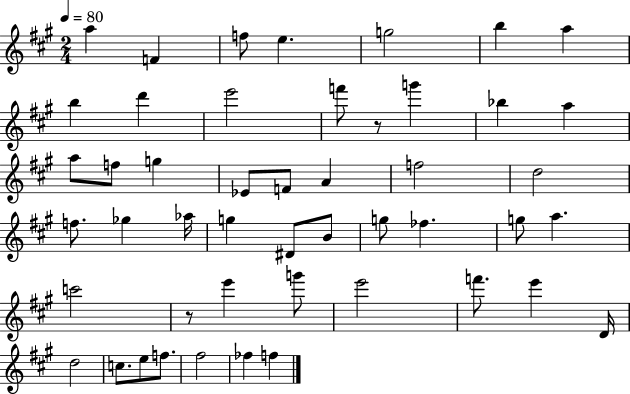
{
  \clef treble
  \numericTimeSignature
  \time 2/4
  \key a \major
  \tempo 4 = 80
  a''4 f'4 | f''8 e''4. | g''2 | b''4 a''4 | \break b''4 d'''4 | e'''2 | f'''8 r8 g'''4 | bes''4 a''4 | \break a''8 f''8 g''4 | ees'8 f'8 a'4 | f''2 | d''2 | \break f''8. ges''4 aes''16 | g''4 dis'8 b'8 | g''8 fes''4. | g''8 a''4. | \break c'''2 | r8 e'''4 g'''8 | e'''2 | f'''8. e'''4 d'16 | \break d''2 | c''8. e''8 f''8. | fis''2 | fes''4 f''4 | \break \bar "|."
}